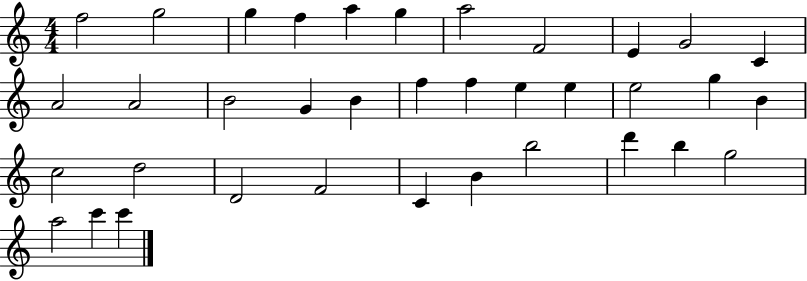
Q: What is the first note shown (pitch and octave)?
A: F5